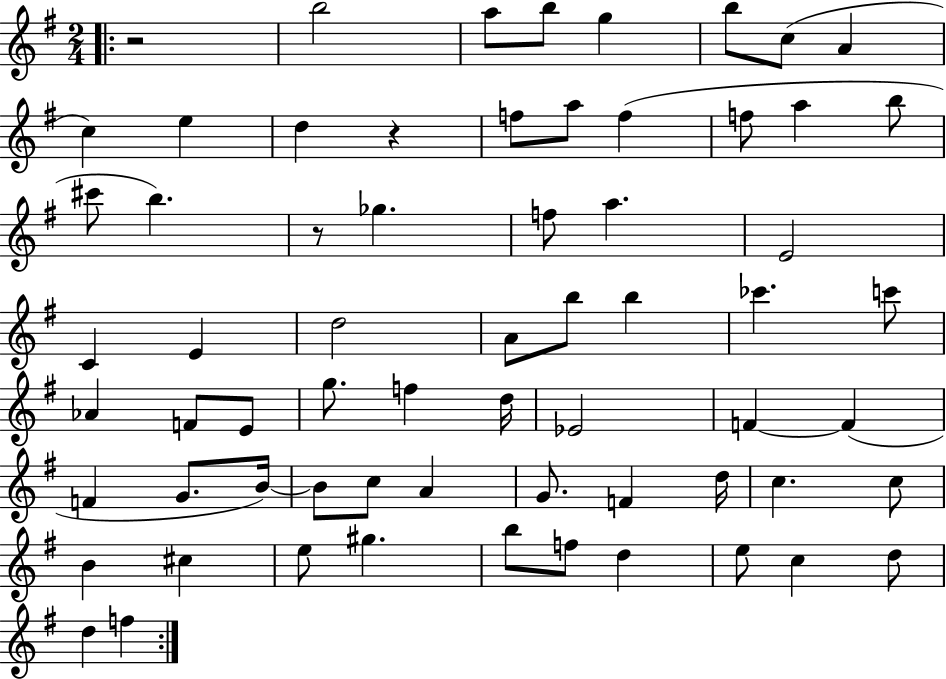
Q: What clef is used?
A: treble